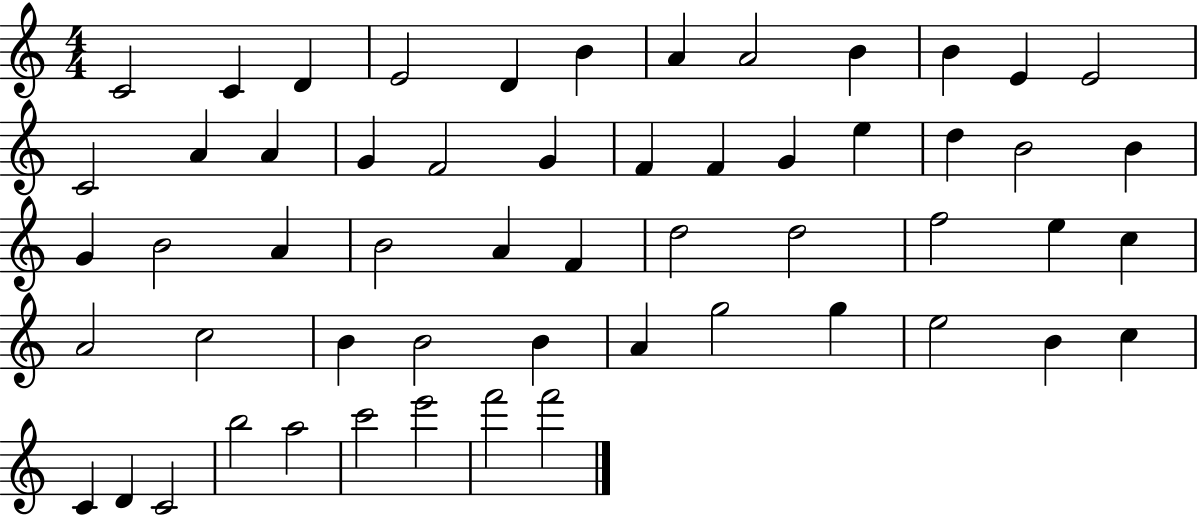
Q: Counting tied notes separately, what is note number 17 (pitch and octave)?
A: F4